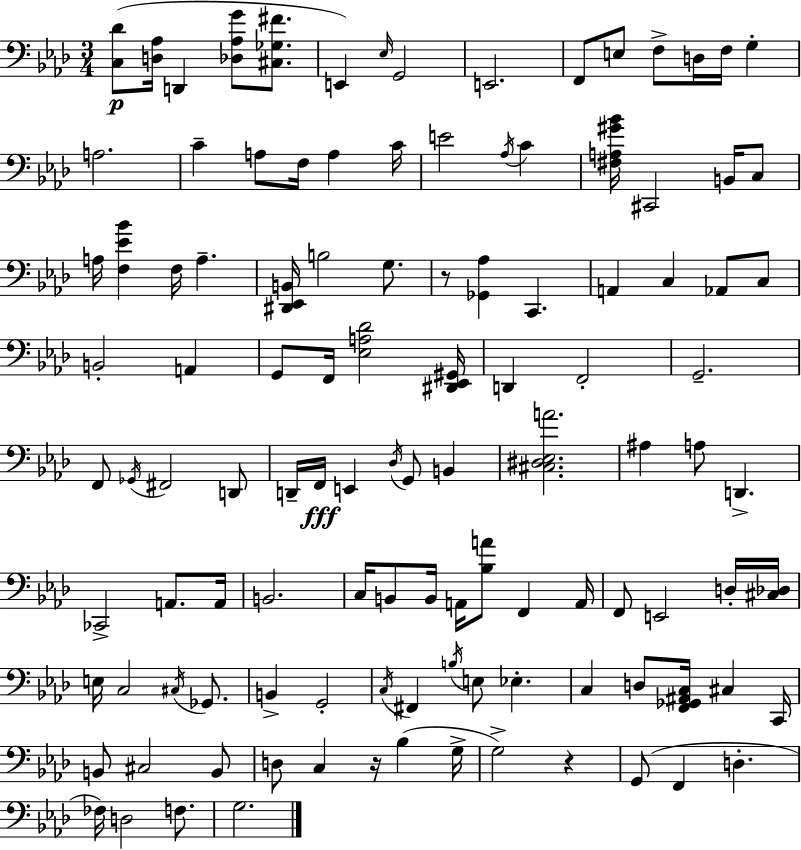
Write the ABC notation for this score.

X:1
T:
M:3/4
L:1/8
K:Fm clef=bass
(!p![C,D] [=D,A,]/2 =D,,2 [_D,A,G] [^C,_G,^F]3/2 | =E,,2) {_E,/2} G,,4 | =E,,6 | F,, =E, !accent!F, =D,/2 F,/2 .G,2 |
=A,6 | !tenuto!C2 =A, F,/2 =A,2 C/2 | =E4 {/A,/2} C2 | [^F,=A,^GB]/2 ^C,,4 =B,,/2 =C, |
=A,/2 [F,EB]2 F,/2 !tenuto!=A,3 | [^D,,E,,=B,,]/2 =B,4 G,3/2 | z [_G,,A,]2 C,,3 | =A,,2 C,2 _A,, C, |
.=B,,4 =A,,2 | G,, F,,/2 [E,=A,D]4 [^D,,E,,^G,,]/2 | =D,,2 .F,,4 | !tenuto!G,,6 |
F,, {/_G,,/2} ^F,,4 =D,, | !tenuto!=D,,/2 !fff!F,,/2 =E,,2 {/_D,/2} G,, =B,,2 | [^C,^D,E,=A]6 | ^A,2 =A, !accent!=D,,3 |
!accent!_C,,4 =A,,3/2 =A,,/2 | =B,,6 | C,/2 =B,, =B,,/2 =A,,/2 [_B,=A] F,,2 =A,,/2 | F,, =E,,4 .=D,/2 [^C,_D,]/2 |
=E,/2 C,4 {/^C,/2} _G,,3/2 | !accent!=B,,2 .G,,4 | {/C,/2} ^F,,2 {/=B,/2} =E, ._E,3 | C,2 =D, [F,,_G,,^A,,C,]/2 ^C,2 =C,,/2 |
=B,, ^C,4 =B,, | =D, C,2 z/2 (B,2 !accent!G,/2 | !accent!G,4) z2 | (G,, F,,2 .=D,3 |
_F,/2) =D,4 =F,3/2 | G,6 |]